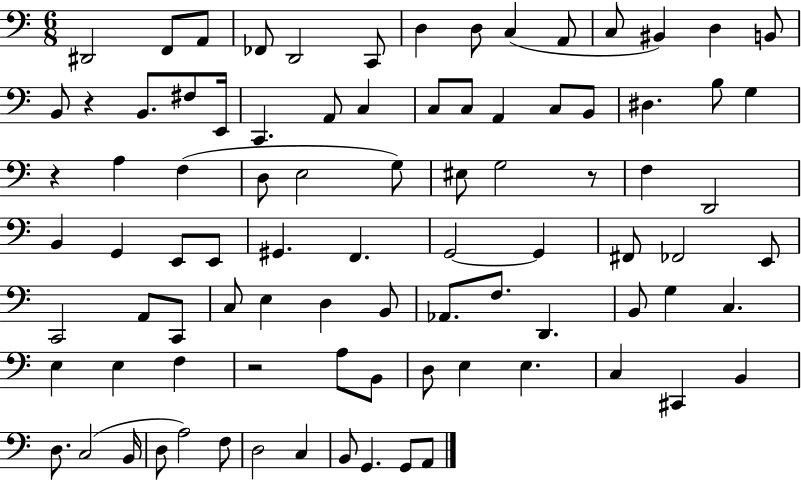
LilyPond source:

{
  \clef bass
  \numericTimeSignature
  \time 6/8
  \key c \major
  dis,2 f,8 a,8 | fes,8 d,2 c,8 | d4 d8 c4( a,8 | c8 bis,4) d4 b,8 | \break b,8 r4 b,8. fis8 e,16 | c,4. a,8 c4 | c8 c8 a,4 c8 b,8 | dis4. b8 g4 | \break r4 a4 f4( | d8 e2 g8) | eis8 g2 r8 | f4 d,2 | \break b,4 g,4 e,8 e,8 | gis,4. f,4. | g,2~ g,4 | fis,8 fes,2 e,8 | \break c,2 a,8 c,8 | c8 e4 d4 b,8 | aes,8. f8. d,4. | b,8 g4 c4. | \break e4 e4 f4 | r2 a8 b,8 | d8 e4 e4. | c4 cis,4 b,4 | \break d8. c2( b,16 | d8 a2) f8 | d2 c4 | b,8 g,4. g,8 a,8 | \break \bar "|."
}